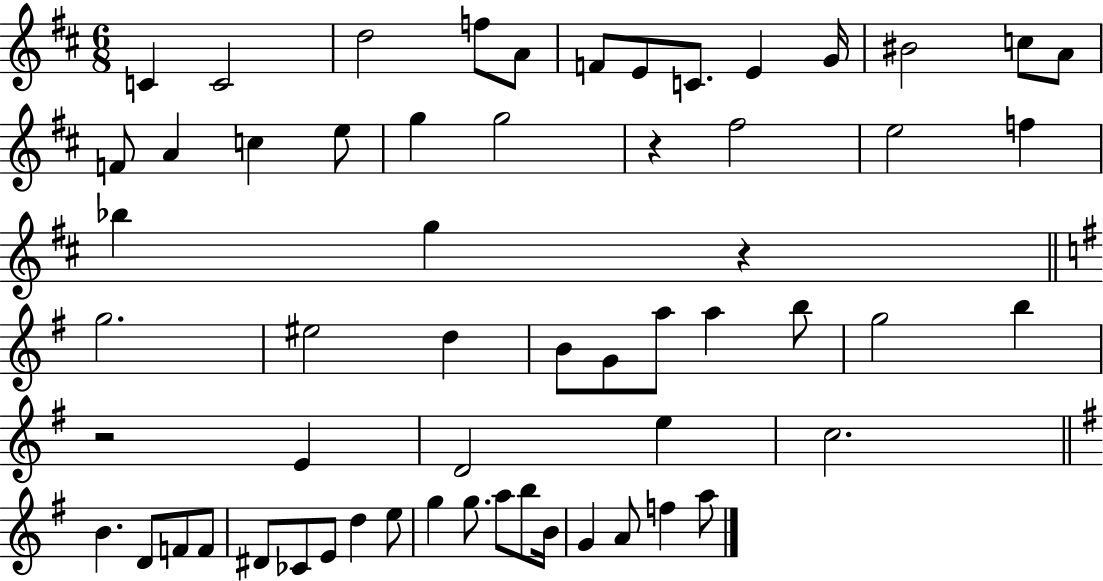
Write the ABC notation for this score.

X:1
T:
M:6/8
L:1/8
K:D
=C2 =C4 | d4 =f A | =F E =C3/2 E2 G/2 | ^B4 =c A |
=F A2 =c2 e | g2 g4 | z2 f4 | e4 =f2 |
_b2 g2 z2 ||
K:G
g6 | ^e4 d2 | B G a a2 b | g4 b2 |
z4 E2 | D4 e2 | c6 ||
K:Em
B3 D =F =F | ^D _C E =d2 e | g2 g3/2 a b B/2 | G2 A =f2 a |]